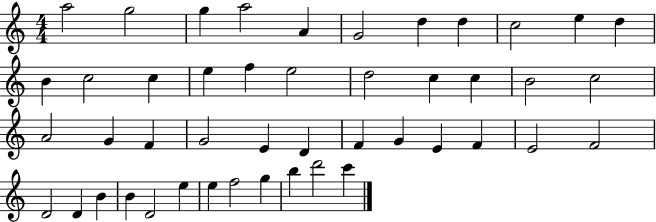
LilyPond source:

{
  \clef treble
  \numericTimeSignature
  \time 4/4
  \key c \major
  a''2 g''2 | g''4 a''2 a'4 | g'2 d''4 d''4 | c''2 e''4 d''4 | \break b'4 c''2 c''4 | e''4 f''4 e''2 | d''2 c''4 c''4 | b'2 c''2 | \break a'2 g'4 f'4 | g'2 e'4 d'4 | f'4 g'4 e'4 f'4 | e'2 f'2 | \break d'2 d'4 b'4 | b'4 d'2 e''4 | e''4 f''2 g''4 | b''4 d'''2 c'''4 | \break \bar "|."
}